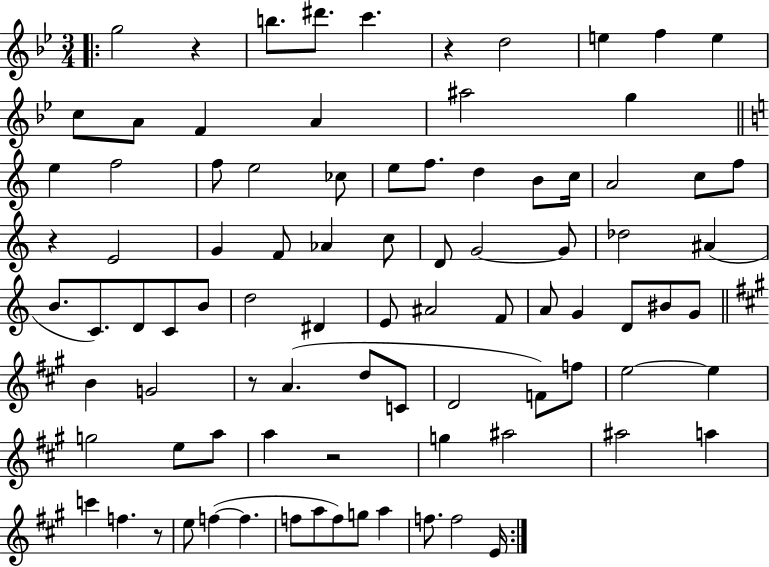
G5/h R/q B5/e. D#6/e. C6/q. R/q D5/h E5/q F5/q E5/q C5/e A4/e F4/q A4/q A#5/h G5/q E5/q F5/h F5/e E5/h Cb5/e E5/e F5/e. D5/q B4/e C5/s A4/h C5/e F5/e R/q E4/h G4/q F4/e Ab4/q C5/e D4/e G4/h G4/e Db5/h A#4/q B4/e. C4/e. D4/e C4/e B4/e D5/h D#4/q E4/e A#4/h F4/e A4/e G4/q D4/e B#4/e G4/e B4/q G4/h R/e A4/q. D5/e C4/e D4/h F4/e F5/e E5/h E5/q G5/h E5/e A5/e A5/q R/h G5/q A#5/h A#5/h A5/q C6/q F5/q. R/e E5/e F5/q F5/q. F5/e A5/e F5/e G5/e A5/q F5/e. F5/h E4/s